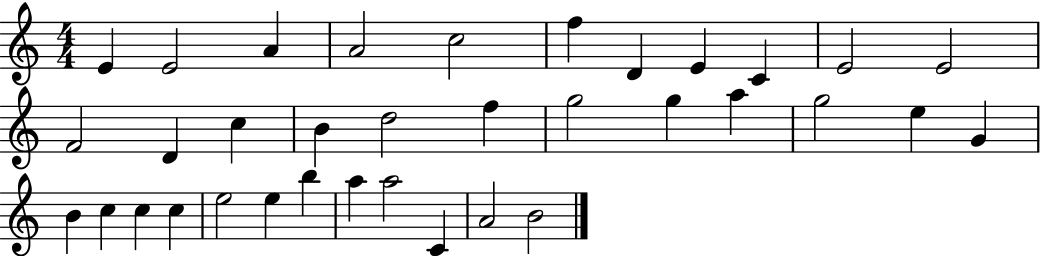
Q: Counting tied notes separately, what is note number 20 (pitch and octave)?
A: A5